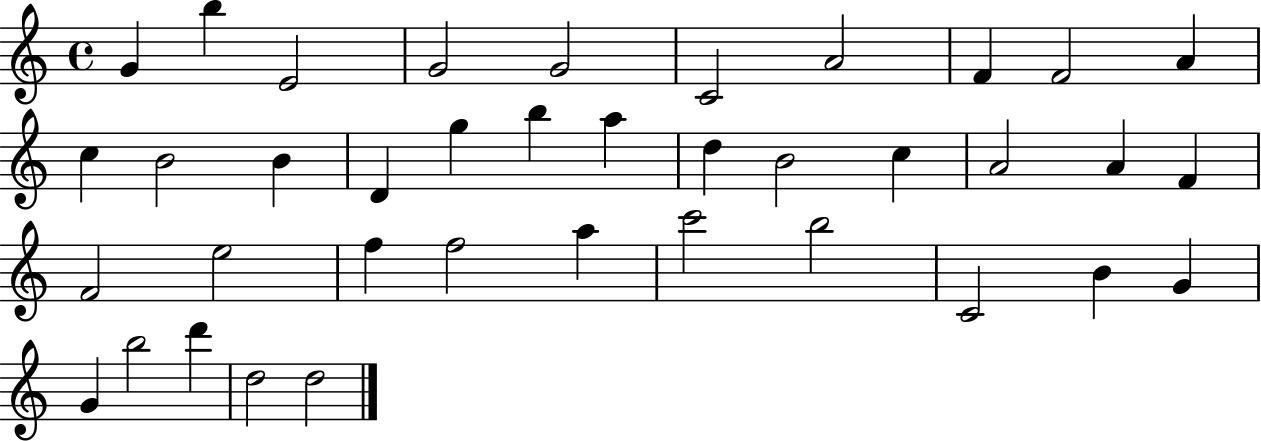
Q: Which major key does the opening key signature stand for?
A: C major